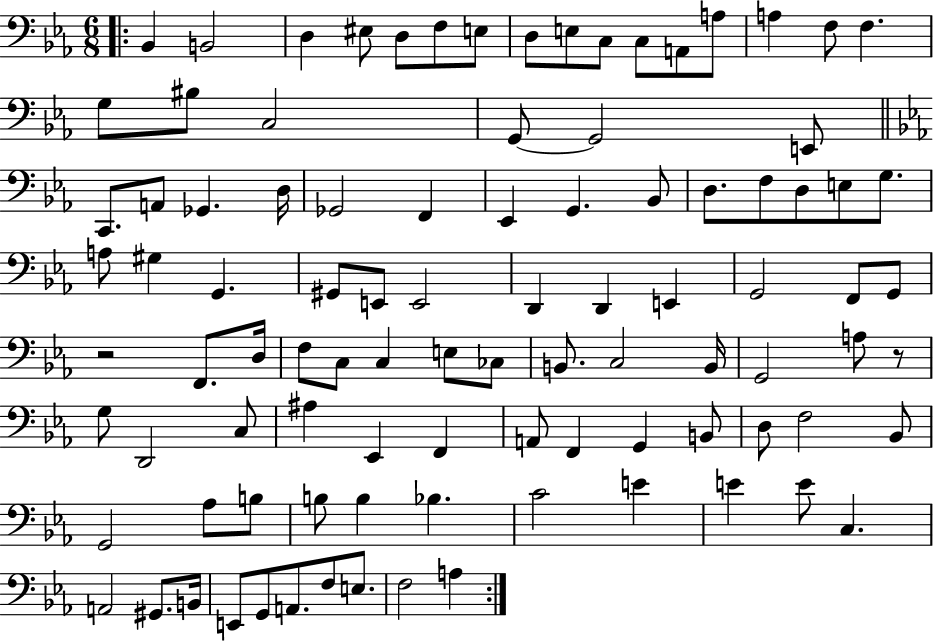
{
  \clef bass
  \numericTimeSignature
  \time 6/8
  \key ees \major
  \repeat volta 2 { \bar ".|:" bes,4 b,2 | d4 eis8 d8 f8 e8 | d8 e8 c8 c8 a,8 a8 | a4 f8 f4. | \break g8 bis8 c2 | g,8~ g,2 e,8 | \bar "||" \break \key c \minor c,8. a,8 ges,4. d16 | ges,2 f,4 | ees,4 g,4. bes,8 | d8. f8 d8 e8 g8. | \break a8 gis4 g,4. | gis,8 e,8 e,2 | d,4 d,4 e,4 | g,2 f,8 g,8 | \break r2 f,8. d16 | f8 c8 c4 e8 ces8 | b,8. c2 b,16 | g,2 a8 r8 | \break g8 d,2 c8 | ais4 ees,4 f,4 | a,8 f,4 g,4 b,8 | d8 f2 bes,8 | \break g,2 aes8 b8 | b8 b4 bes4. | c'2 e'4 | e'4 e'8 c4. | \break a,2 gis,8. b,16 | e,8 g,8 a,8. f8 e8. | f2 a4 | }
}